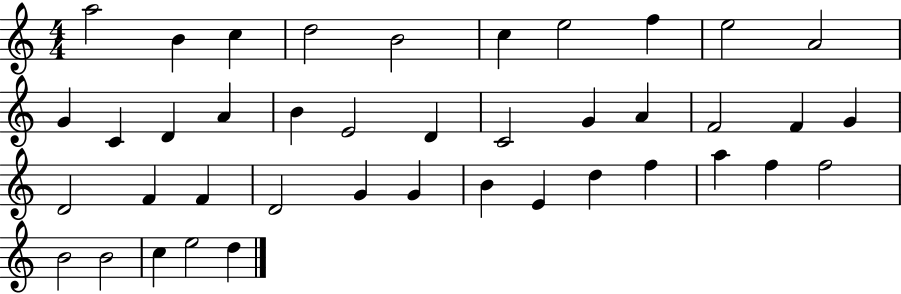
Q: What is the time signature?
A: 4/4